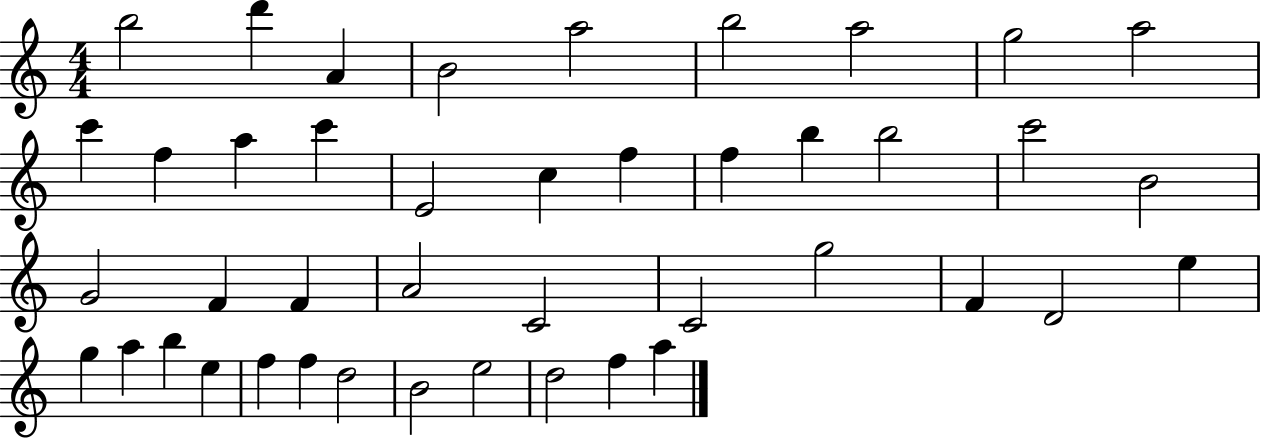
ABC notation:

X:1
T:
M:4/4
L:1/8
K:C
b4 d'2 A2 | B4 a4 | b4 a4 | g4 a4 |
c'2 f2 a2 c'2 | E4 c2 f2 | f2 b2 b4 | c'4 B4 |
G4 F2 F2 | A4 C4 | C4 g4 | F2 D4 e2 |
g2 a2 b2 e2 | f2 f2 d4 | B4 e4 | d4 f2 a2 |]